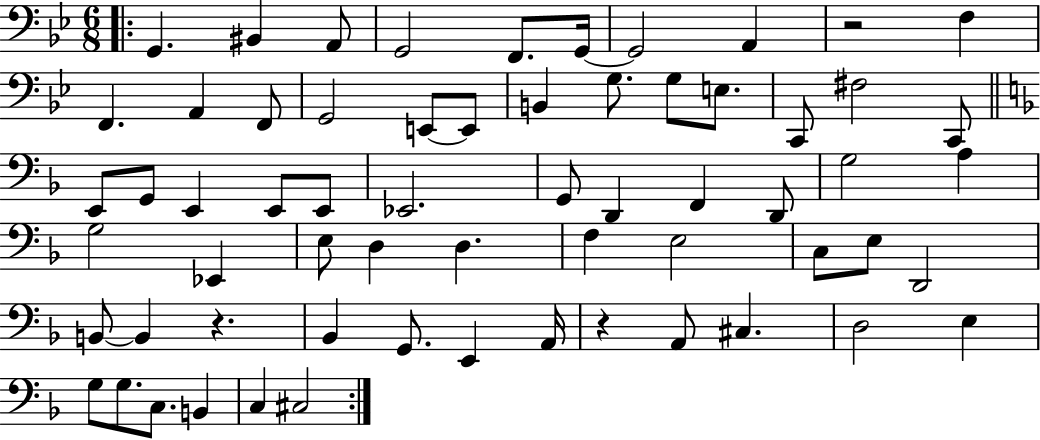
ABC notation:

X:1
T:
M:6/8
L:1/8
K:Bb clef=bass
|: G,,3 ^B,,2 A,, | G,,4 F,,3/2 G,,/2- | G,,4 A,,2 | z4 F,2 |
F,,3 A,,2 F,, | G,,4 =E,,- =E,, | =B,,2 G,3/2 G, =E,3/2 | C,, ^F,4 C,, ||
K:F clef=bass
E,, G,, E,,2 E,, E,, | _E,,6 | G,, D,,2 F,,2 D,, | G,4 A,2 |
G,4 _E,,2 | E, D,2 D,3 | F,2 E,4 | C, E, D,,4 |
=B,,- =B,,2 z3 | B,,2 G,,3/2 E,,2 A,,/2 | z2 A,, ^C,3 | D,4 E,2 |
G, G,3/2 C,3/2 =B,,2 | C,2 ^C,4 :|